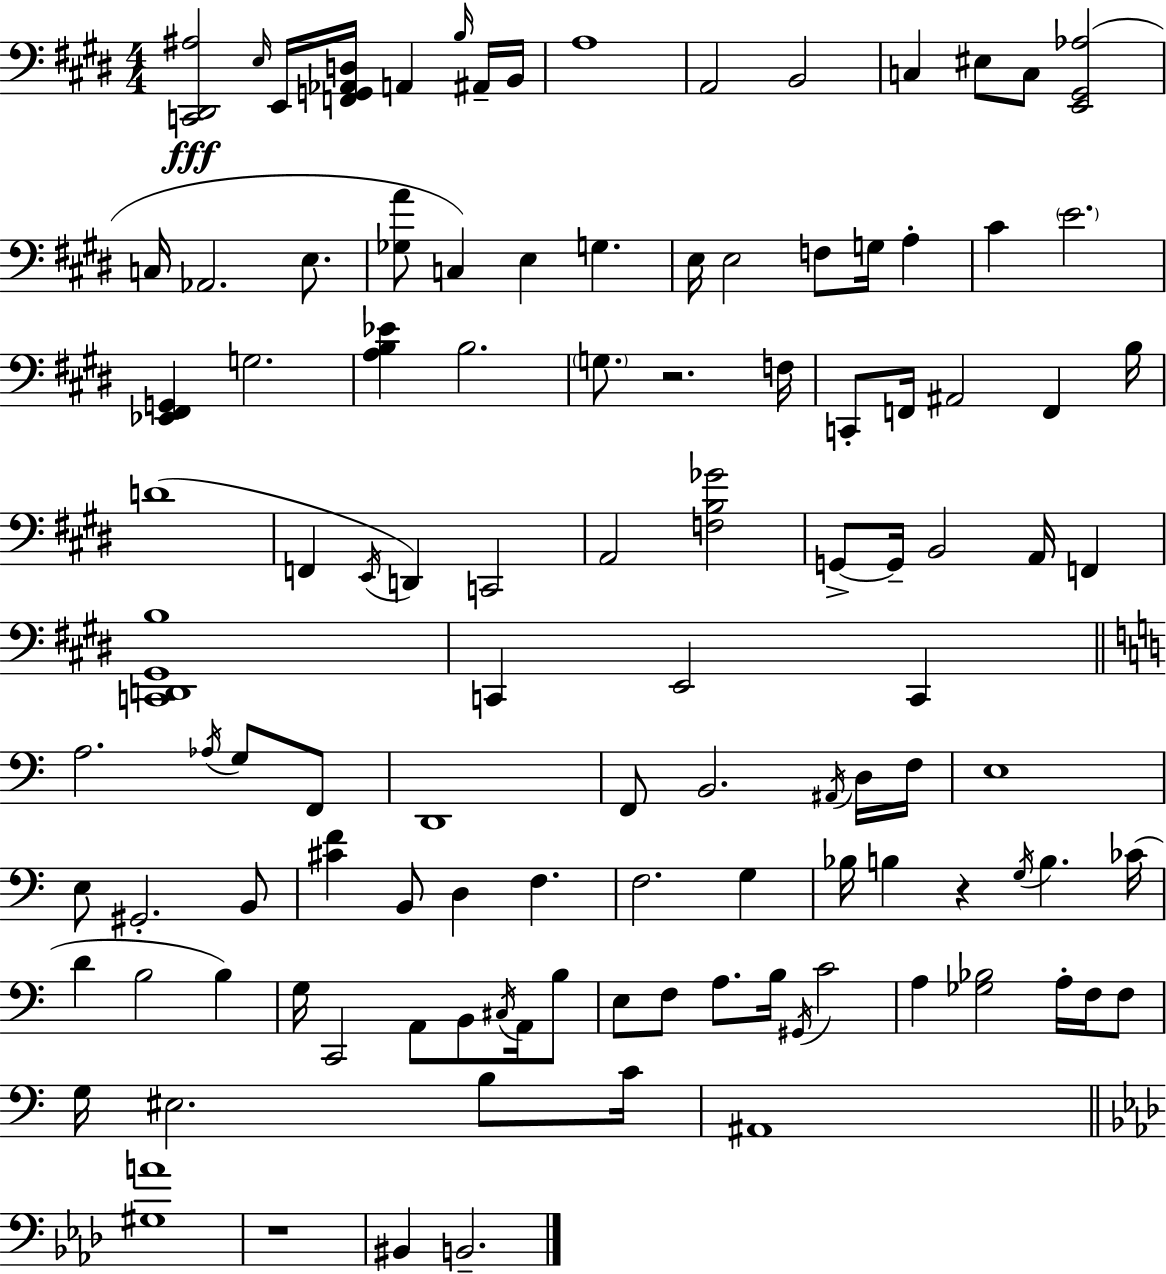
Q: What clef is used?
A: bass